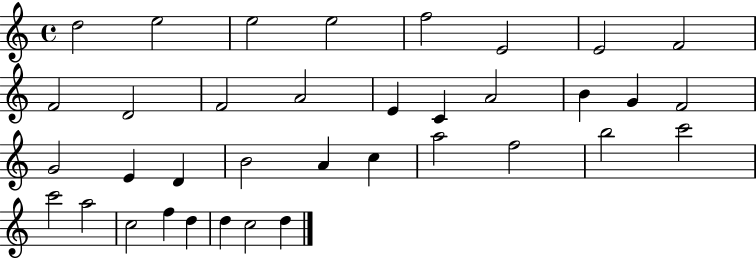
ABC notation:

X:1
T:
M:C
L:1/8
K:C
d4 e4 | e4 e4 | f4 E4 | E4 F4 |
F4 D4 | F4 A4 | E2 C2 A4 | B2 G2 F4 |
G4 E2 D2 | B4 A2 c2 | a4 f4 | b4 c'4 |
c'4 a4 | c4 f2 d2 | d2 c4 d2 |]